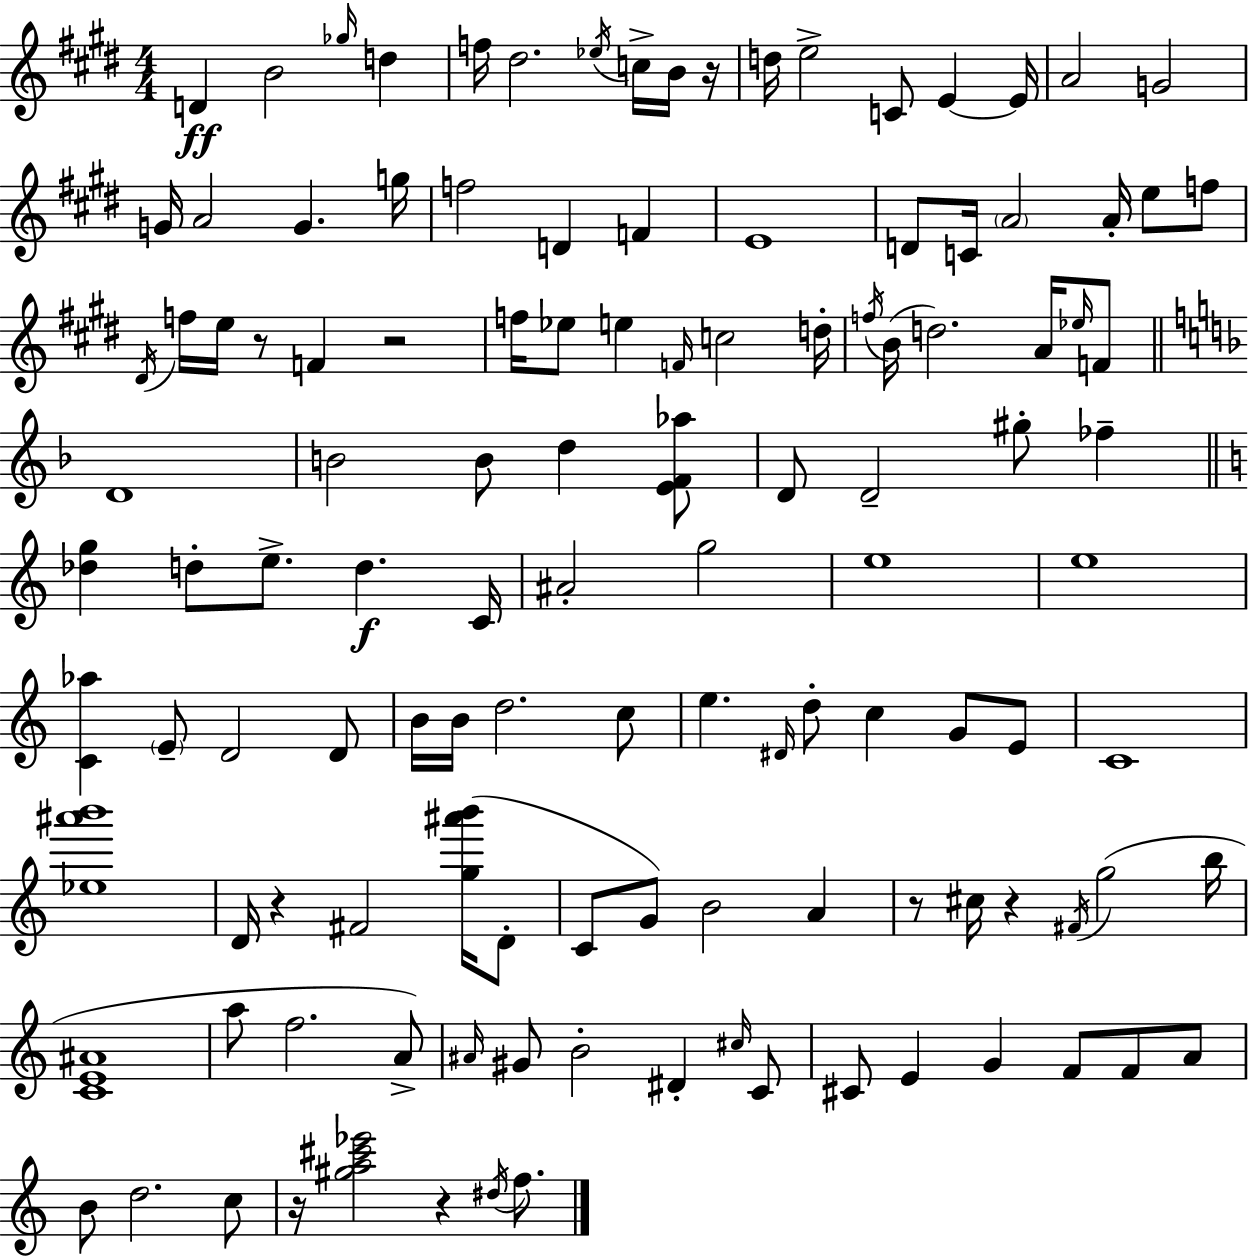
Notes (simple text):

D4/q B4/h {Gb5/s} D5/q F5/s D#5/h. {Eb5/s} C5/s B4/s R/s D5/s E5/h C4/e E4/q E4/s A4/h G4/h G4/s A4/h G4/q. G5/s F5/h D4/q F4/q E4/w D4/e C4/s A4/h A4/s E5/e F5/e {D#4/s} F5/s E5/s R/e F4/q R/h F5/s Eb5/e E5/q {F4/s} C5/h D5/s {F5/s} B4/s D5/h. A4/s {Eb5/s} F4/e D4/w B4/h B4/e D5/q [E4,F4,Ab5]/e D4/e D4/h G#5/e Fb5/q [Db5,G5]/q D5/e E5/e. D5/q. C4/s A#4/h G5/h E5/w E5/w [C4,Ab5]/q E4/e D4/h D4/e B4/s B4/s D5/h. C5/e E5/q. {D#4/s} D5/e C5/q G4/e E4/e C4/w [Eb5,A#6,B6]/w D4/s R/q F#4/h [G5,A#6,B6]/s D4/e C4/e G4/e B4/h A4/q R/e C#5/s R/q {F#4/s} G5/h B5/s [C4,E4,A#4]/w A5/e F5/h. A4/e {A#4/s} G#4/e B4/h D#4/q {C#5/s} C4/e C#4/e E4/q G4/q F4/e F4/e A4/e B4/e D5/h. C5/e R/s [G#5,A5,C#6,Eb6]/h R/q {D#5/s} F5/e.